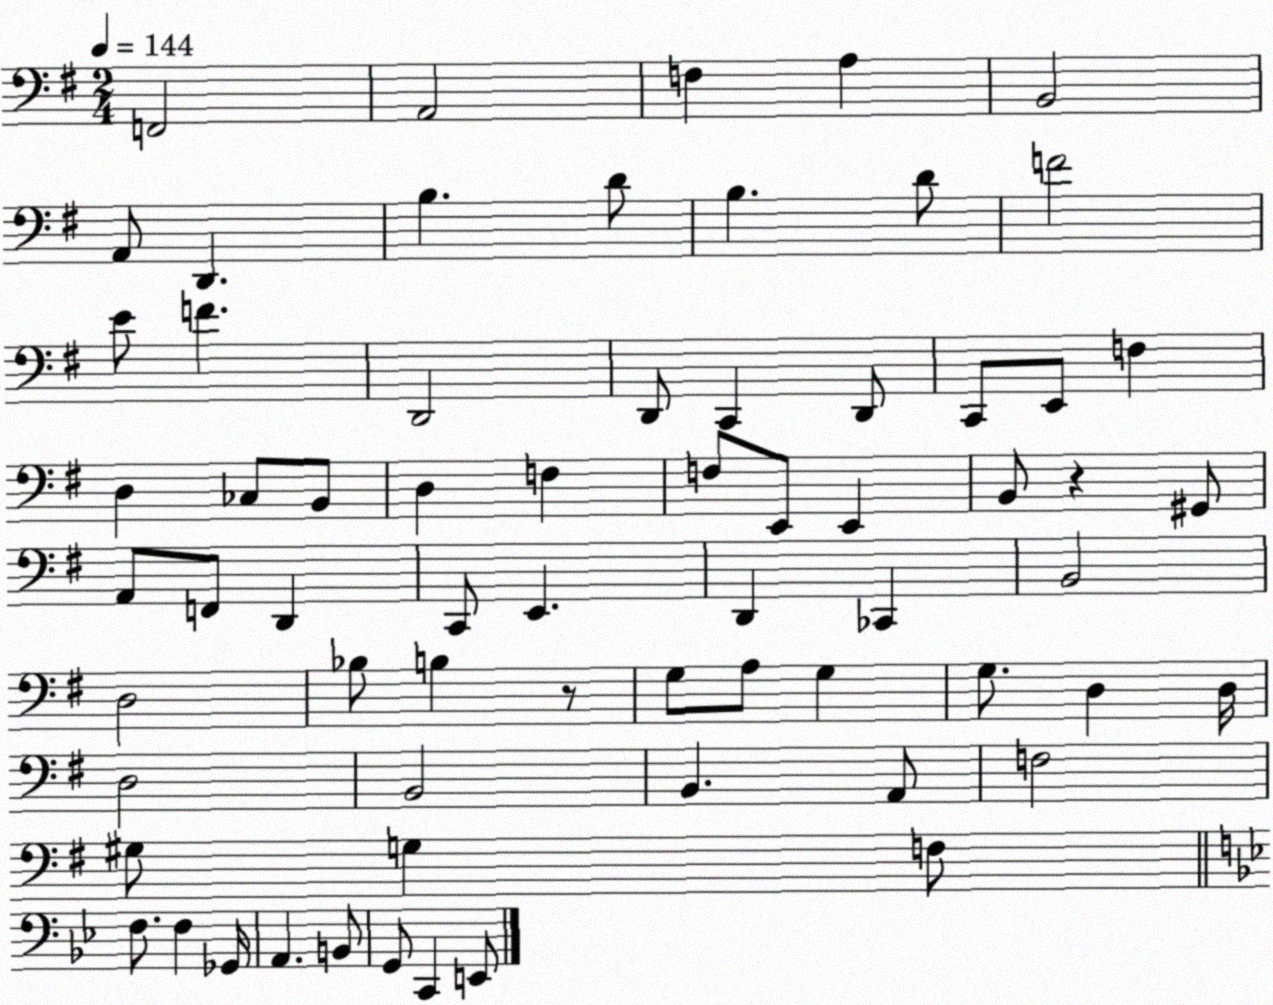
X:1
T:
M:2/4
L:1/8
Q:1/4=144
K:G clef=bass
=F,,4 | A,,4 | =F,2 A,2 | B,,4 |
A,, D,,3 | B,3 D | B,3 D | =F4 |
E =F3 | D,,4 | D,, C,,2 D,, | C,, E,, =F,2 |
D,2 _C, B,, | D,2 =F,2 | =F, E,, E,,2 | B,, z2 ^G,, |
A,, =F,, D,,2 | C,, E,,3 | D,,2 _C,,2 | B,,4 |
D,4 | _B, =B,2 z | G, A, G,2 | G,3/2 D,2 D,/2 |
D,4 | B,,4 | B,,3 A,, | =F,4 |
^G, =G,2 =F, ||
K:Gm clef=bass
F,3/2 F,2 _G,,/2 | A,,3 =B,, | G,, C,,2 =E,, |]